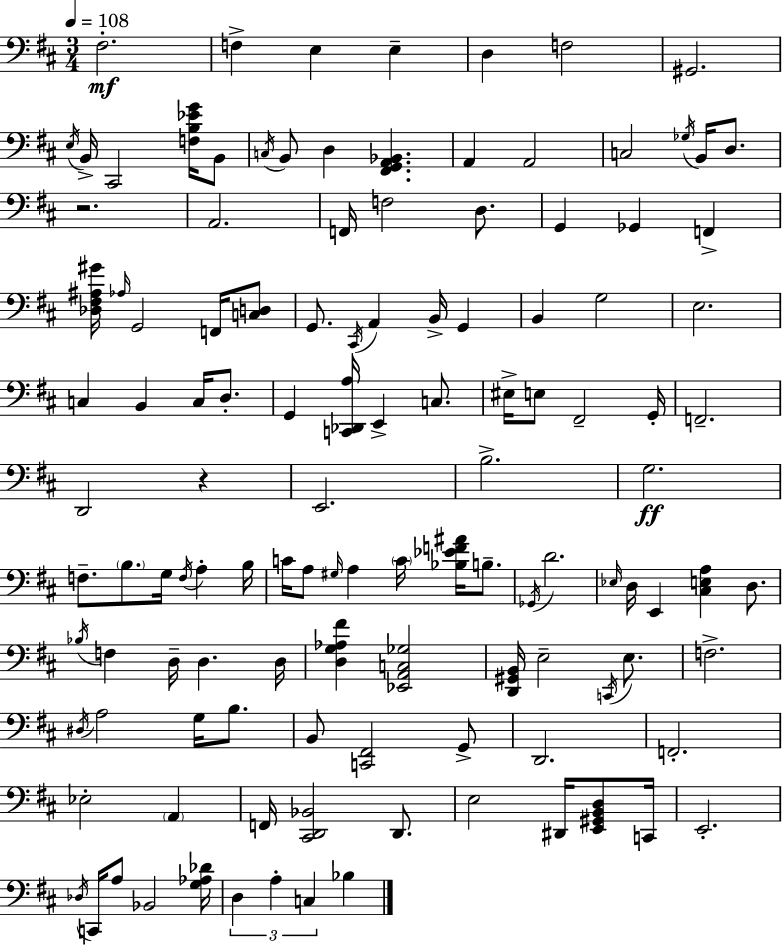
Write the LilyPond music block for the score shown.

{
  \clef bass
  \numericTimeSignature
  \time 3/4
  \key d \major
  \tempo 4 = 108
  fis2.-.\mf | f4-> e4 e4-- | d4 f2 | gis,2. | \break \acciaccatura { e16 } b,16-> cis,2 <f b ees' g'>16 b,8 | \acciaccatura { c16 } b,8 d4 <fis, g, a, bes,>4. | a,4 a,2 | c2 \acciaccatura { ges16 } b,16 d8. | \break r2. | a,2. | f,16 f2 d8. | g,4 ges,4 f,4-> | \break <des fis ais gis'>16 \grace { aes16 } g,2 f,16 <c d>8 | g,8. \acciaccatura { cis,16 } a,4 b,16-> g,4 | b,4 g2 | e2. | \break c4 b,4 c16 d8.-. | g,4 <c, des, a>16 e,4-> c8. | eis16-> e8 fis,2-- g,16-. | f,2.-- | \break d,2 r4 | e,2. | b2.-> | g2.\ff | \break f8.-- \parenthesize b8. g16 \acciaccatura { f16 } a4-. b16 | c'16 a8 \grace { gis16 } a4 \parenthesize c'16 <bes ees' f' ais'>16 b8.-- | \acciaccatura { ges,16 } d'2. | \grace { ees16 } d16 e,4 <cis e a>4 d8. | \break \acciaccatura { bes16 } f4 d16-- d4. d16 | <d g aes fis'>4 <ees, a, c ges>2 | <d, gis, b,>16 e2-- \acciaccatura { c,16 } e8. | f2.-> | \break \acciaccatura { dis16 } a2 g16 b8. | b,8 <c, fis,>2 g,8-> | d,2. | f,2.-. | \break ees2-. \parenthesize a,4 | f,16 <cis, d, bes,>2 d,8. | e2 dis,16 <e, gis, b, d>8 c,16 | e,2.-. | \break \acciaccatura { des16 } c,16 a8 bes,2 <g aes des'>16 | \tuplet 3/2 { d4 a4-. c4 } bes4 | \bar "|."
}